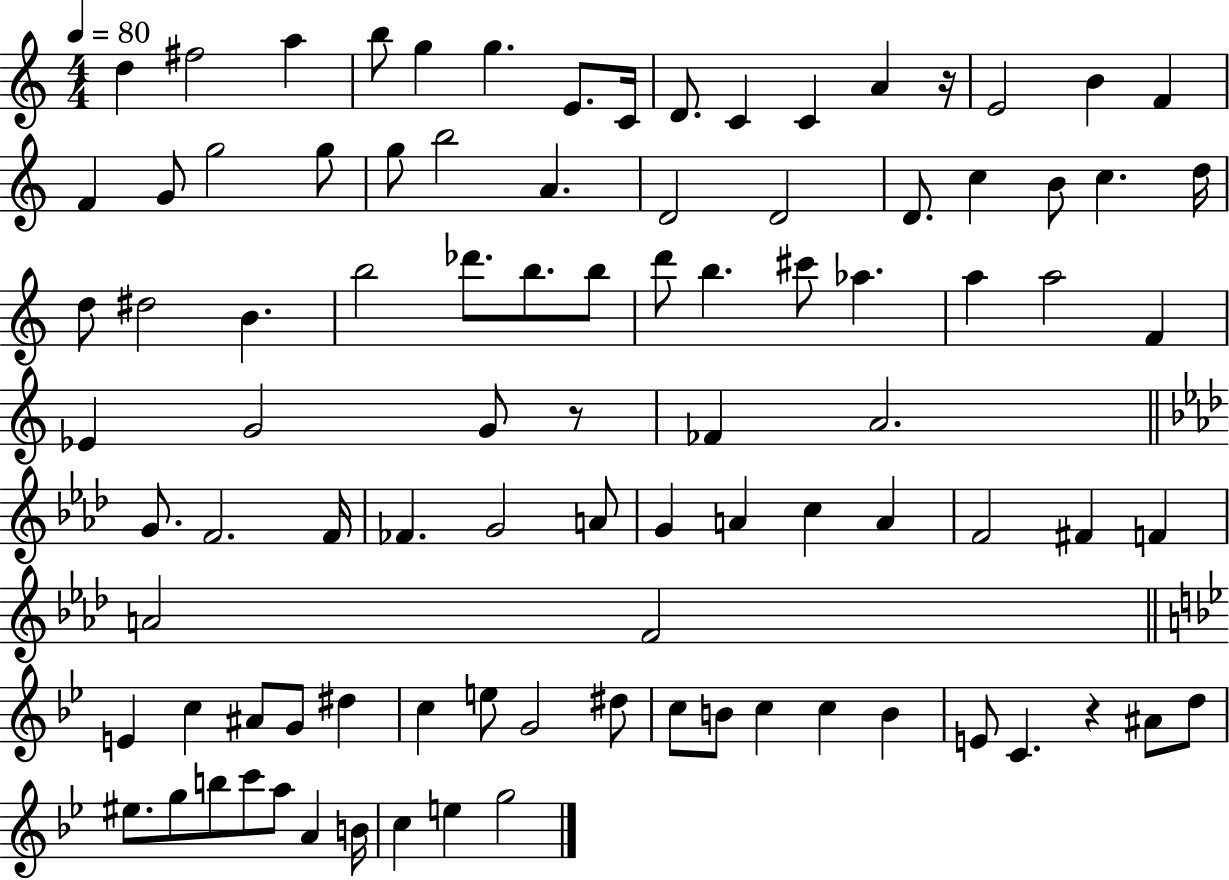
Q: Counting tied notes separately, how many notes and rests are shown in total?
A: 94